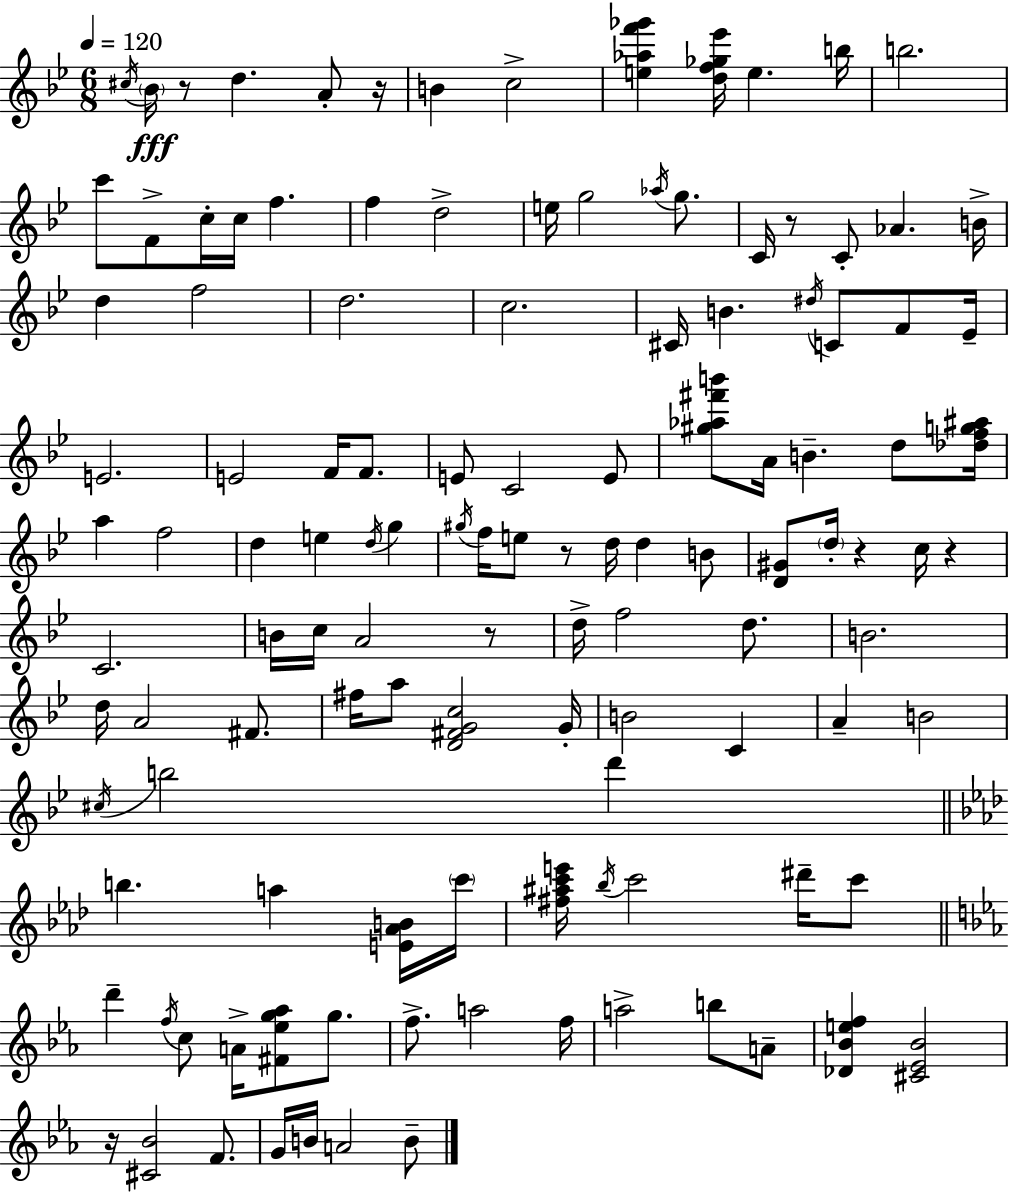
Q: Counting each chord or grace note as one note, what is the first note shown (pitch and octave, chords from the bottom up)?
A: C#5